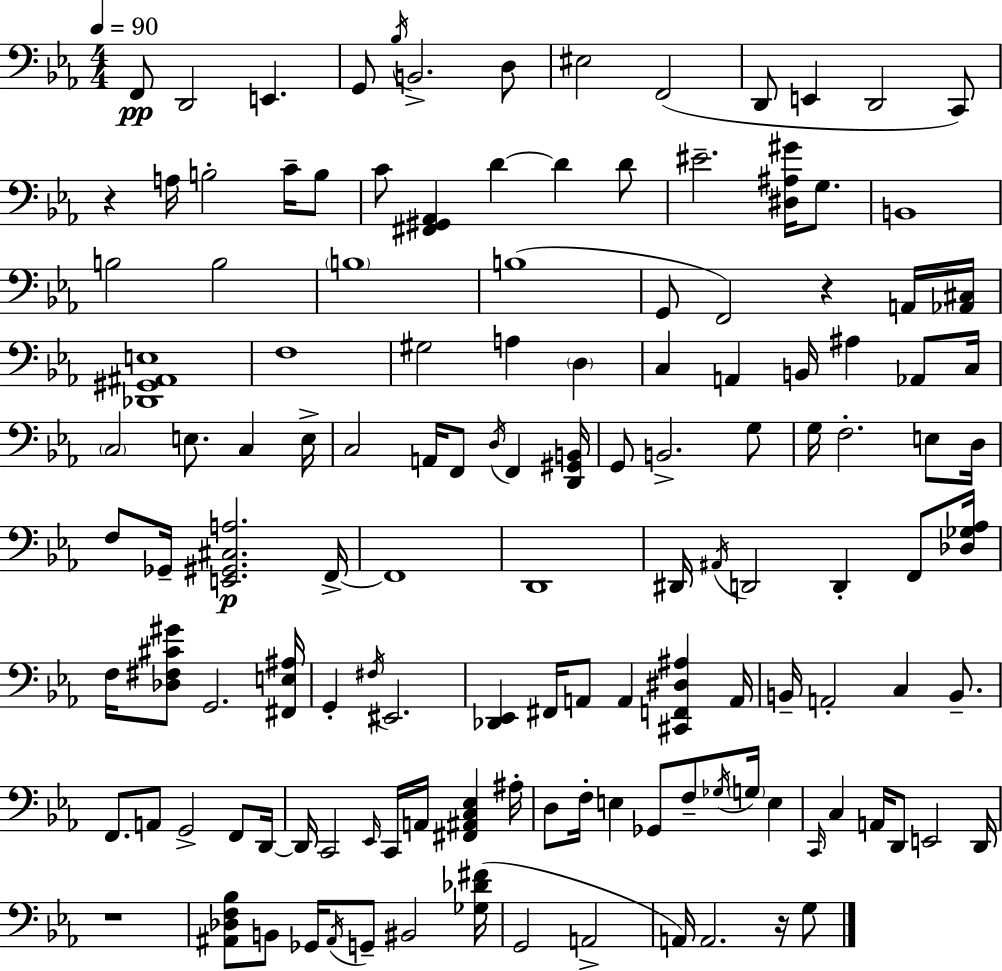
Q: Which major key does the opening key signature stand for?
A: Eb major